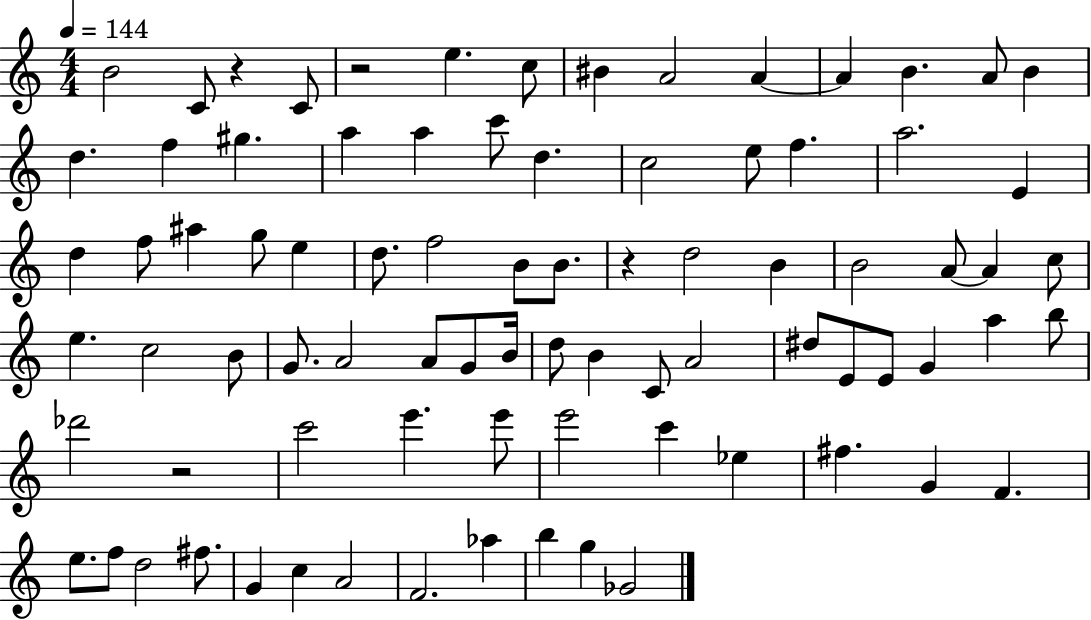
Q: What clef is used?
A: treble